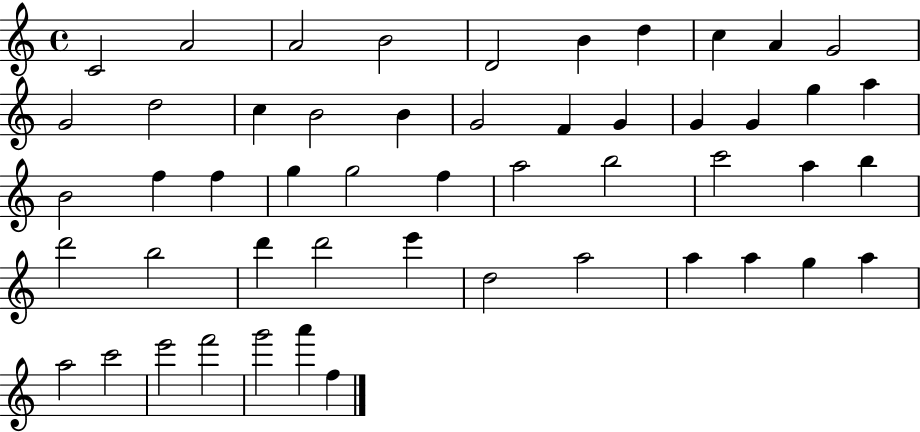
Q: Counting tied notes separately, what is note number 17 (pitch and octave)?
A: F4